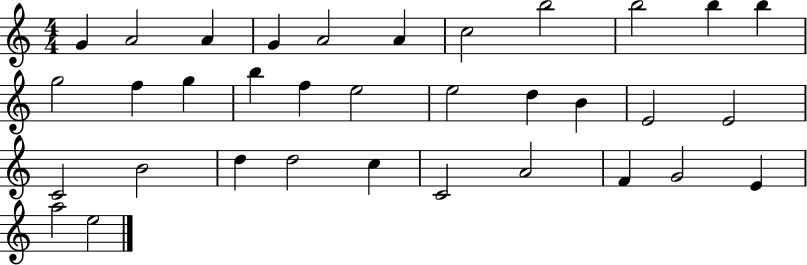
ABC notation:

X:1
T:
M:4/4
L:1/8
K:C
G2 A4 A2 | G2 A4 A2 | c4 b4 | b4 b2 b2 |
g4 f2 g2 | b2 f2 e4 | e4 d2 B2 | E4 E4 |
C4 B4 | d2 d4 c2 | C4 A4 | F2 G4 E2 |
a4 e4 |]